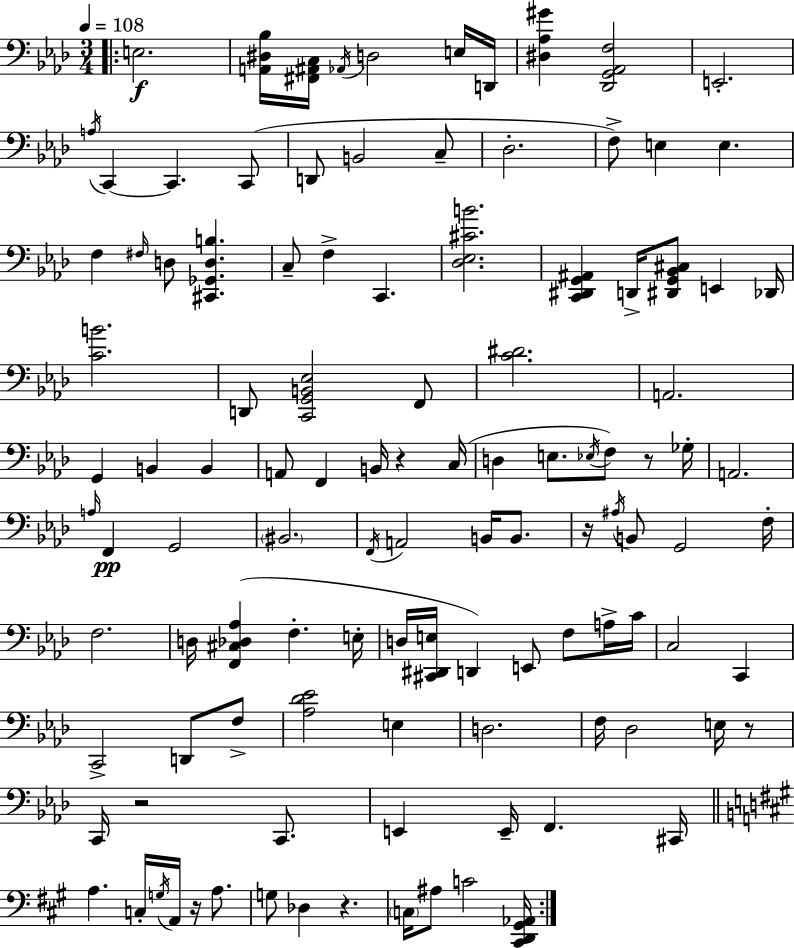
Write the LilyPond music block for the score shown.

{
  \clef bass
  \numericTimeSignature
  \time 3/4
  \key aes \major
  \tempo 4 = 108
  \repeat volta 2 { \bar ".|:" e2.\f | <a, dis bes>16 <fis, ais, c>16 \acciaccatura { aes,16 } d2 e16 d,16 | <dis aes gis'>4 <des, g, aes, f>2 | e,2.-. | \break \acciaccatura { a16 } c,4~ c,4. c,8( | d,8 b,2 c8-- | des2.-. | f8->) e4 e4. | \break f4 \grace { fis16 } d8 <cis, ges, d b>4. | c8-- f4-> c,4. | <des ees cis' b'>2. | <c, dis, g, ais,>4 d,16-> <dis, g, bes, cis>8 e,4 des,16 | \break <c' b'>2. | d,8 <c, g, b, ees>2 f,8 | <c' dis'>2. | a,2. | \break g,4 b,4 b,4 | a,8 f,4 b,16 r4 c16( | d4 e8. \acciaccatura { ees16 } f8) r8 ges16-. | a,2. | \break \grace { a16 } f,4\pp g,2 | \parenthesize bis,2. | \acciaccatura { f,16 } a,2 b,16 b,8. | r16 \acciaccatura { ais16 } b,8 g,2 f16-. | \break f2. | d16 <f, cis des aes>4( f4.-. e16-. | d16 <cis, dis, e>16 d,4) e,8 f8 a16-> c'16 | c2 c,4 | \break c,2-> d,8 f8-> | <aes des' ees'>2 e4 | d2. | f16 des2 e16 r8 | \break c,16 r2 c,8. | e,4 e,16-- f,4. cis,16 | \bar "||" \break \key a \major a4. c16-. \acciaccatura { g16 } a,16 r16 a8. | g8 des4 r4. | \parenthesize c16 ais8 c'2 <cis, d, gis, aes,>16 | }
}